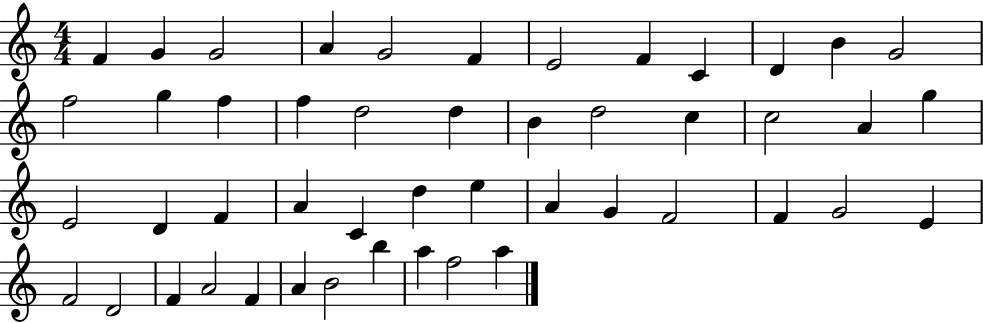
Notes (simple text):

F4/q G4/q G4/h A4/q G4/h F4/q E4/h F4/q C4/q D4/q B4/q G4/h F5/h G5/q F5/q F5/q D5/h D5/q B4/q D5/h C5/q C5/h A4/q G5/q E4/h D4/q F4/q A4/q C4/q D5/q E5/q A4/q G4/q F4/h F4/q G4/h E4/q F4/h D4/h F4/q A4/h F4/q A4/q B4/h B5/q A5/q F5/h A5/q